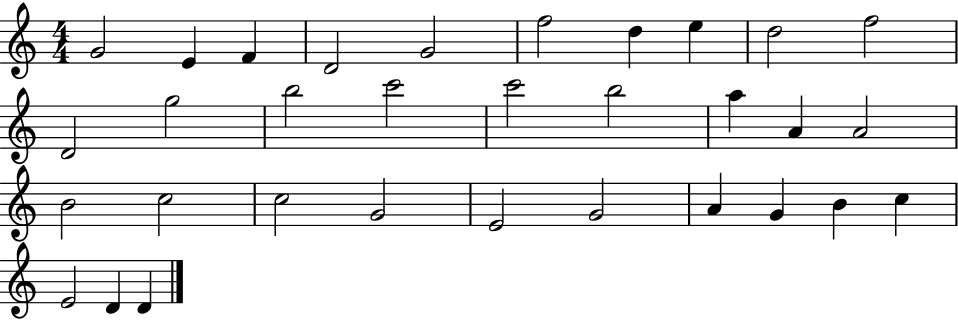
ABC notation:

X:1
T:
M:4/4
L:1/8
K:C
G4 E2 F2 | D4 G4 | f4 d2 e2 | d4 f4 |
D4 g4 | b4 c'4 | c'4 b4 | a2 A2 A4 |
B4 c4 | c4 G4 | E4 G4 | A2 G2 B2 c2 |
E4 D2 D2 |]